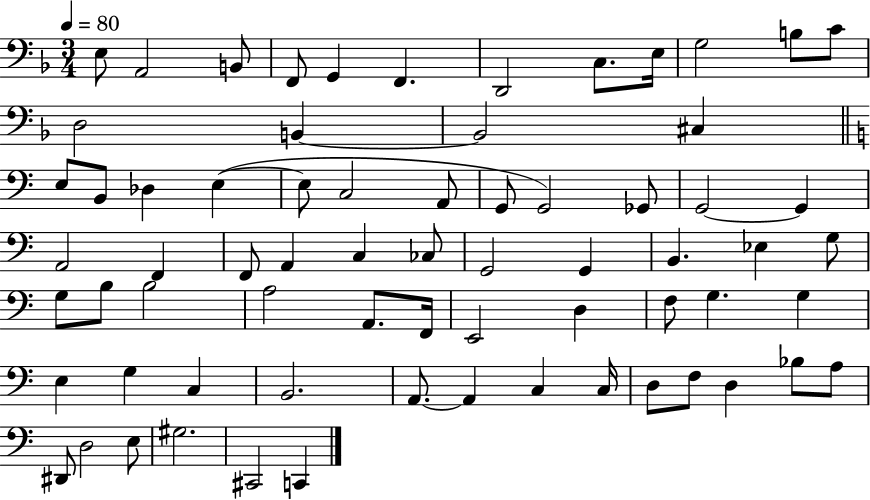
X:1
T:
M:3/4
L:1/8
Q:1/4=80
K:F clef=bass
E, A,,4 =B,, | F,, G,,2 F,,3 | D,,4 C,3/2 E,/2 | G,4 =B, C |
D,4 =B,,2- | =B,,4 ^C,2 ||
K:Am clef=bass
E, B,, _D,2 (E,2- | E, C,4 A,, | G,, G,,4) _G,, | G,,4- G,,2 |
A,,4 F,,2 | F,, A,,2 C,2 _C, | G,,4 G,,2 | B,,3 _E,2 G, |
G, B, B,4 | A,4 A,,3/2 F,,/2 | E,,4 D,2 | F, G,3 G,2 |
E,2 G,2 C,2 | B,,6 | A,,3/2- A,,2 C,2 C,/2 | D, F, D,2 _B, A, |
^D,, =D,4 E, | ^G,6 | ^C,,4 =C,,2 |]